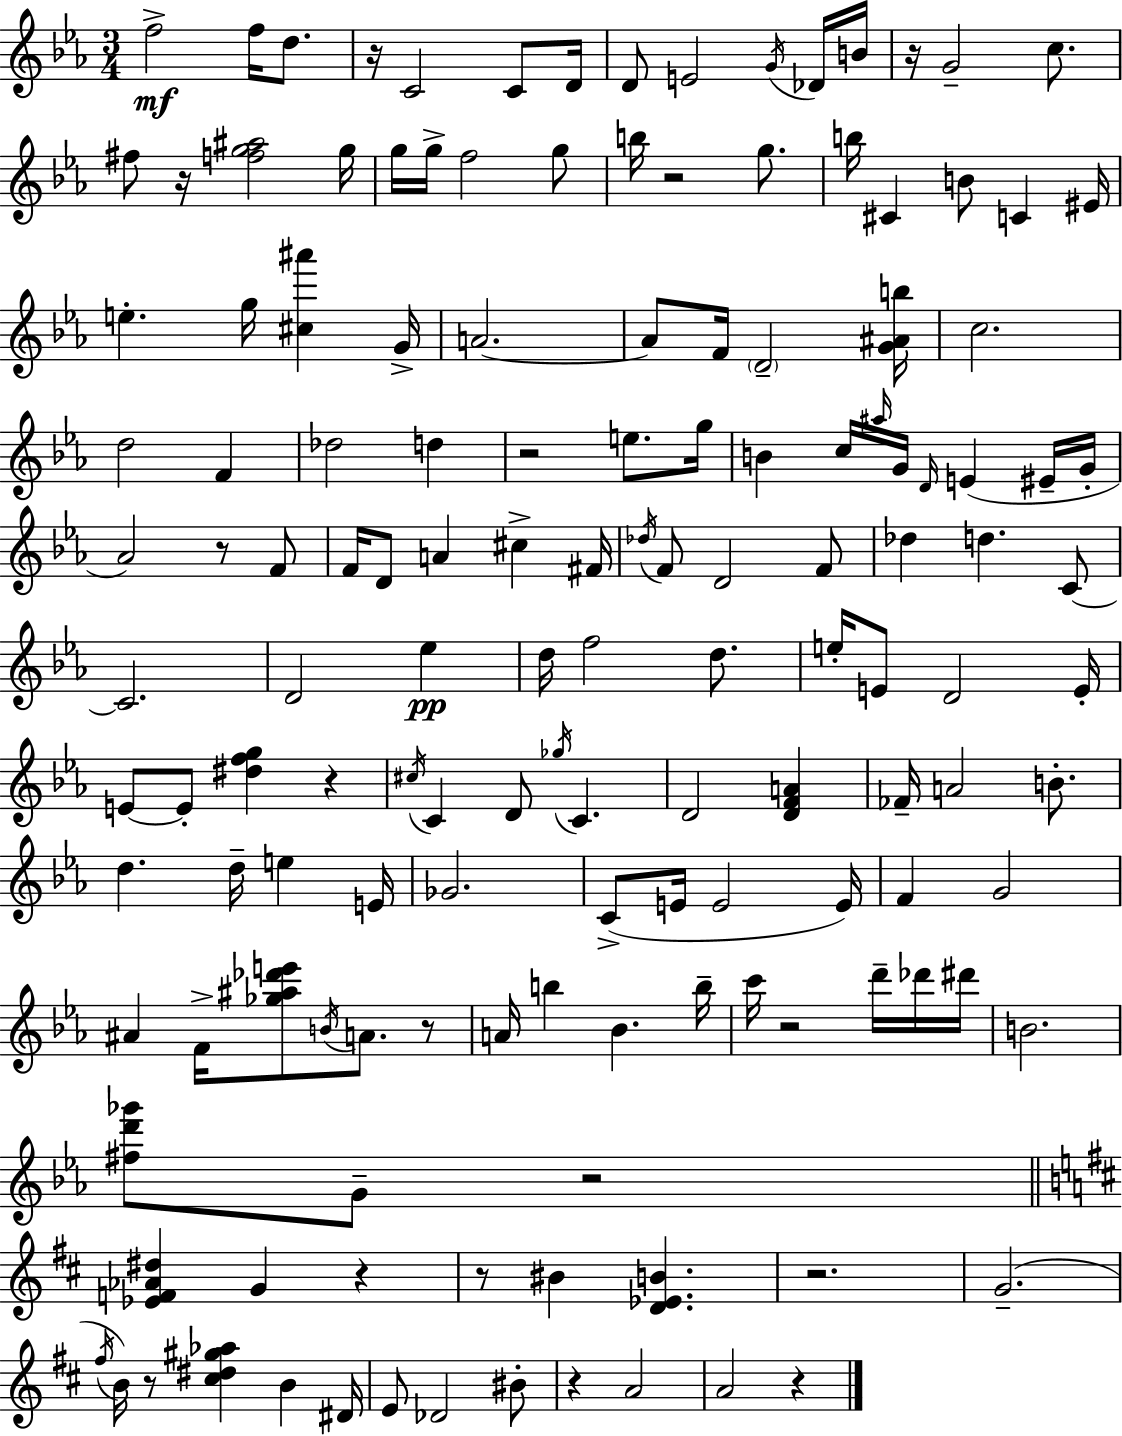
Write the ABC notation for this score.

X:1
T:
M:3/4
L:1/8
K:Cm
!mf!!accent!f4 f/2 d3/2 | z/2 C4 C D/2 | D =E4 {/G/2} _D/2 =B/2 | z/2 !tenuto!G4 c3/2 |
^f z/2 [=fg^a]4 g/2 | g/2 !accent!g/2 f4 g | =b/2 z4 g3/2 | =b/2 ^C2 =B =C2 ^E/2 |
.=e3 g/2 [^c^a']2 !accent!G/2 | =A6- | =A F/2 !tenuto!D4 [G^A=b]/2 | c6 |
d4 F2 | _d4 =d2 | z4 =e3/2 g/2 | =B2 c/2 {^a/2} G/2 {D/2} (=E2 !tenuto!^E/2 .G/2 |
A4) z F | F/2 D =A2 !accent!^c2 ^F/2 | {/_d/2} F =D4 F | _d2 =d3 C- |
C6 | D4 !pp!e2 | d/2 f4 d3/2 | .=e/2 =E D4 .=E/2 |
=E- .=E [^dfg]2 z2 | {/^c/2} =C2 D {/_g/2} =C3 | D4 [DF=A]2 | !tenuto!_F/2 =A4 .=B3/2 |
d3 !tenuto!d/2 =e2 =E/2 | _G6 | (!accent!C =E/2 =E4 =E/2) | F2 G4 |
^A2 !accent!F/2 [_g^a_d'=e'] {/=B/2} =A3/2 z | =A/2 =b2 _B3 !tenuto!=b/2 | c'/2 z4 !tenuto!d'/2 _d'/2 ^d'/2 | =B6 |
[^fd'_g'] !tenuto!=G z4 ||
K:D
[_E=F_A^d]2 G2 z2 | z ^B2 [D_E=B]3 | z6 | (!tenuto!G6 |
{/f/2} B/2) z [c^d^g_a]2 B2 ^D/2 | E _D4 .^B | z2 A4 | A4 z2 |]